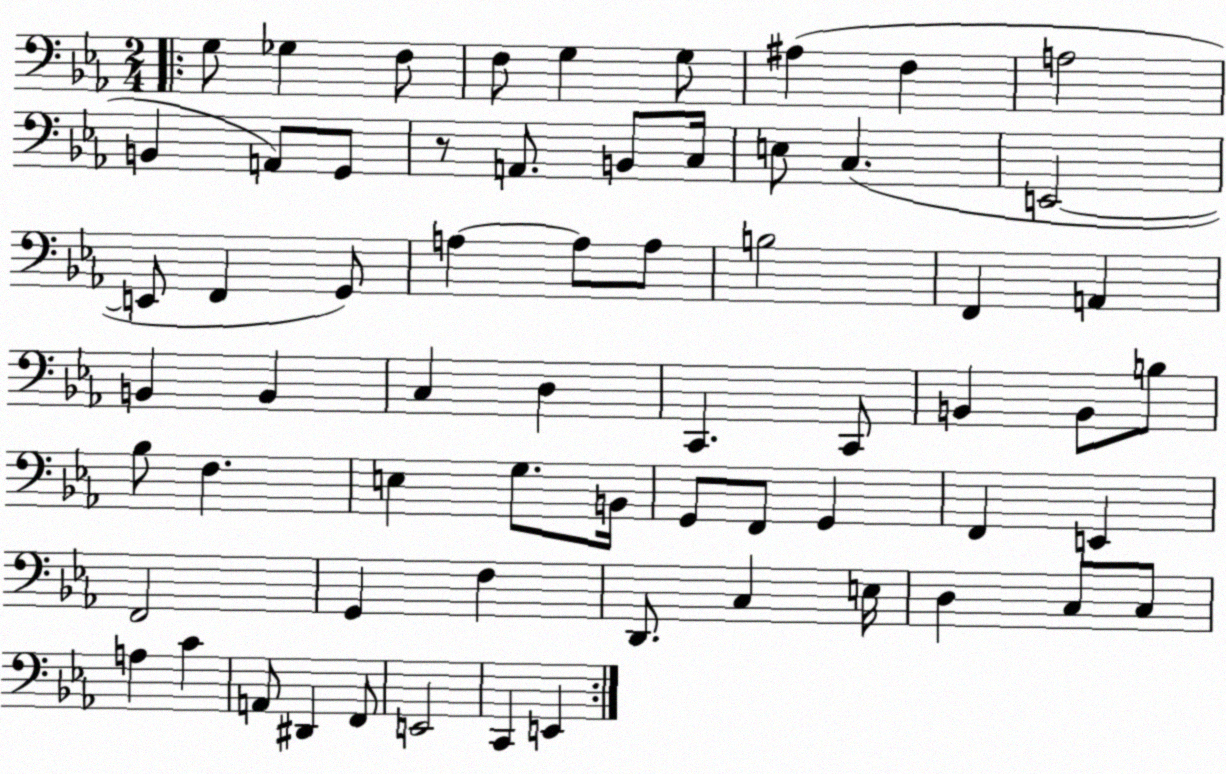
X:1
T:
M:2/4
L:1/8
K:Eb clef=bass
|: G, _G,2 F, | F, G,2 G, | (^A,2 F,2 | =A,4 |
=B,,2 =A,,) G,, | z =A,,3/2 =B,, C,/2 | =E, (C,3 | =E,,4- |
=E,, F,,2 G,,) | =A,2- =A, =A, | =B,4 | F,,2 =A,,2 |
=B,,2 =B,,2 | C,2 D,2 | C,,3 C,, | =B,,2 =B,, =B, |
B, F,3 | =E,2 G,3/2 =B,,/2 | G,, F,, G,,2 | F,,2 =E,,2 |
F,,4 | G,,2 F,2 | D,,3/2 C,2 =E,/2 | D,2 C, C, |
=A,2 C2 | =A,, ^D,,2 F,, | =E,,4 | C,,2 =E,,2 :|